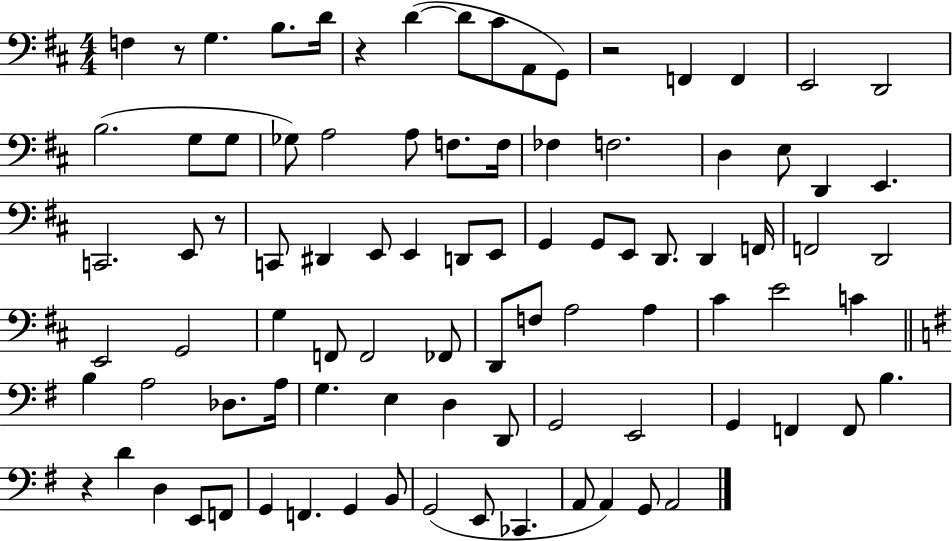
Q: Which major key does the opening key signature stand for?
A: D major